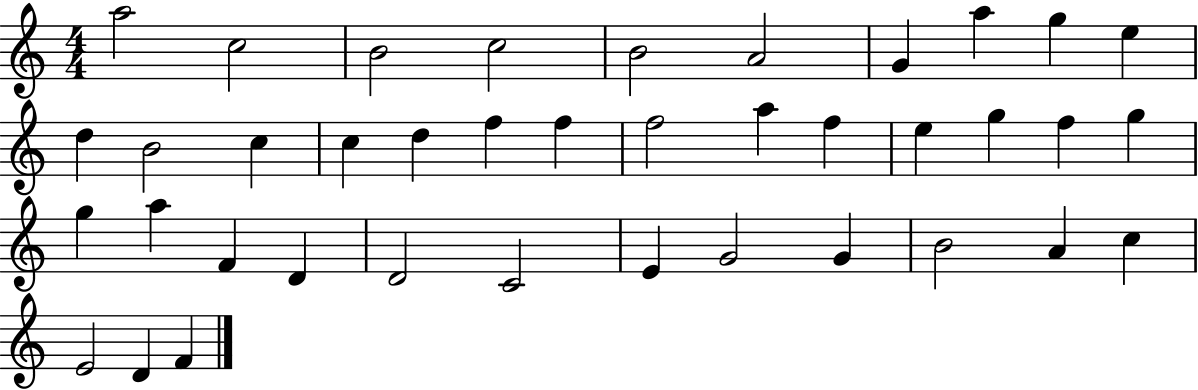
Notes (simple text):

A5/h C5/h B4/h C5/h B4/h A4/h G4/q A5/q G5/q E5/q D5/q B4/h C5/q C5/q D5/q F5/q F5/q F5/h A5/q F5/q E5/q G5/q F5/q G5/q G5/q A5/q F4/q D4/q D4/h C4/h E4/q G4/h G4/q B4/h A4/q C5/q E4/h D4/q F4/q